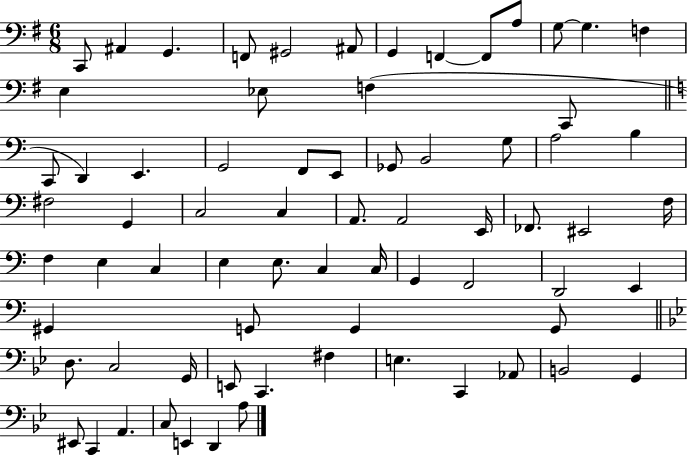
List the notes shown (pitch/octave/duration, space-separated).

C2/e A#2/q G2/q. F2/e G#2/h A#2/e G2/q F2/q F2/e A3/e G3/e G3/q. F3/q E3/q Eb3/e F3/q C2/e C2/e D2/q E2/q. G2/h F2/e E2/e Gb2/e B2/h G3/e A3/h B3/q F#3/h G2/q C3/h C3/q A2/e. A2/h E2/s Fb2/e. E#2/h F3/s F3/q E3/q C3/q E3/q E3/e. C3/q C3/s G2/q F2/h D2/h E2/q G#2/q G2/e G2/q G2/e D3/e. C3/h G2/s E2/e C2/q. F#3/q E3/q. C2/q Ab2/e B2/h G2/q E#2/e C2/q A2/q. C3/e E2/q D2/q A3/e